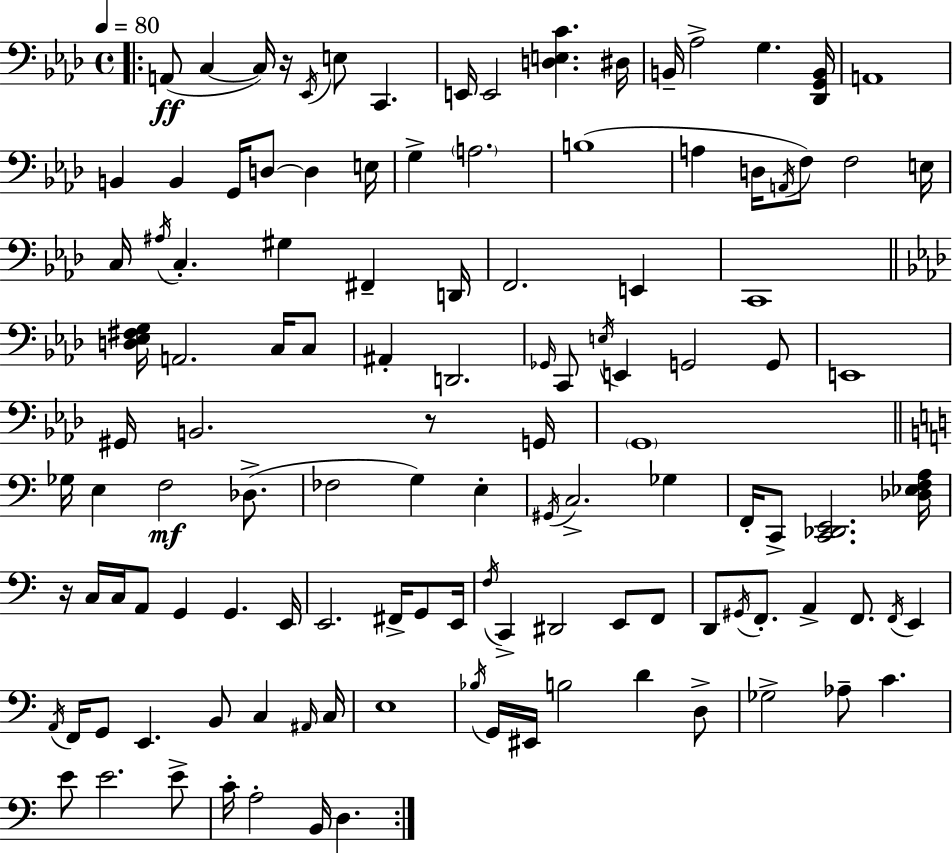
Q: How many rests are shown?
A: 3